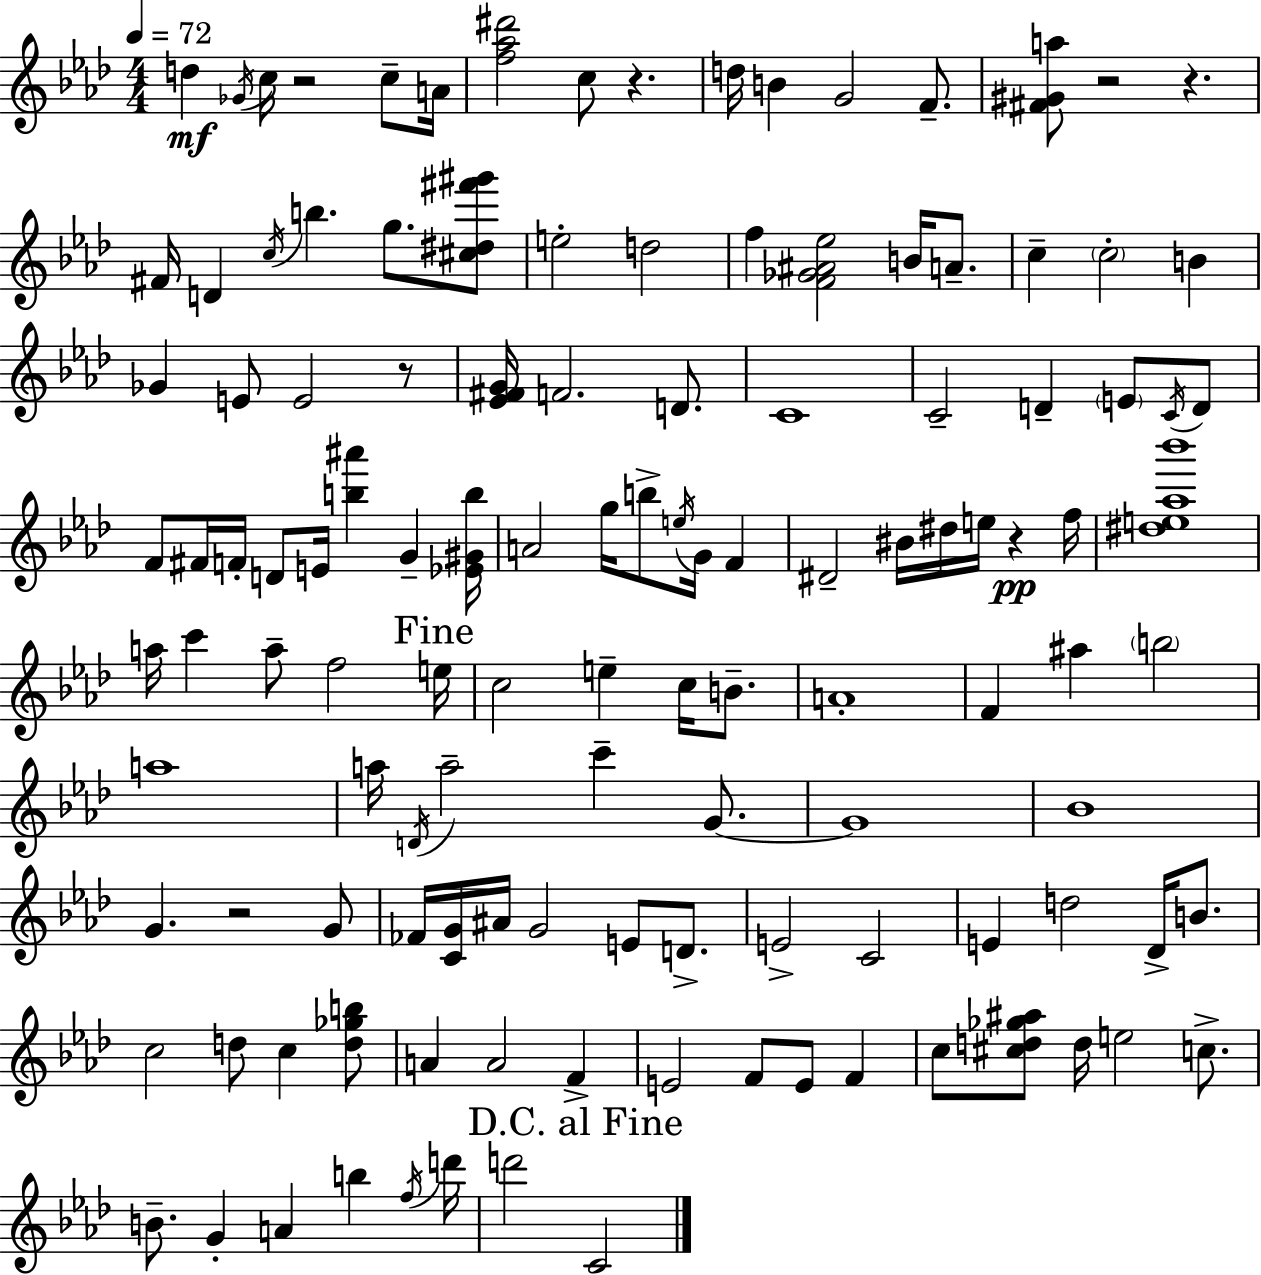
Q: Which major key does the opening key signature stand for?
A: Ab major